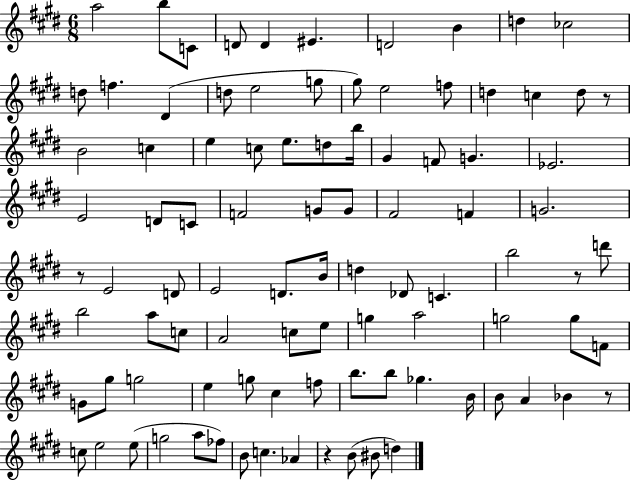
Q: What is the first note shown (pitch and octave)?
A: A5